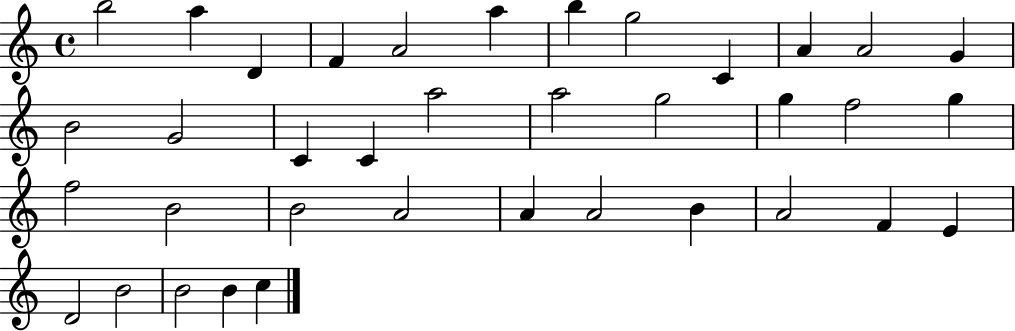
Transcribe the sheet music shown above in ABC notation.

X:1
T:
M:C
L:1/8
K:C
b4 a2 D2 | F2 A4 a2 | b2 g4 C2 | A2 A4 G2 |
B4 G4 | C2 C2 a4 | a4 g4 | g2 f4 g2 |
f4 B4 | B4 A4 | A2 A4 B2 | A4 F2 E2 |
D4 B4 | B4 B2 c2 |]